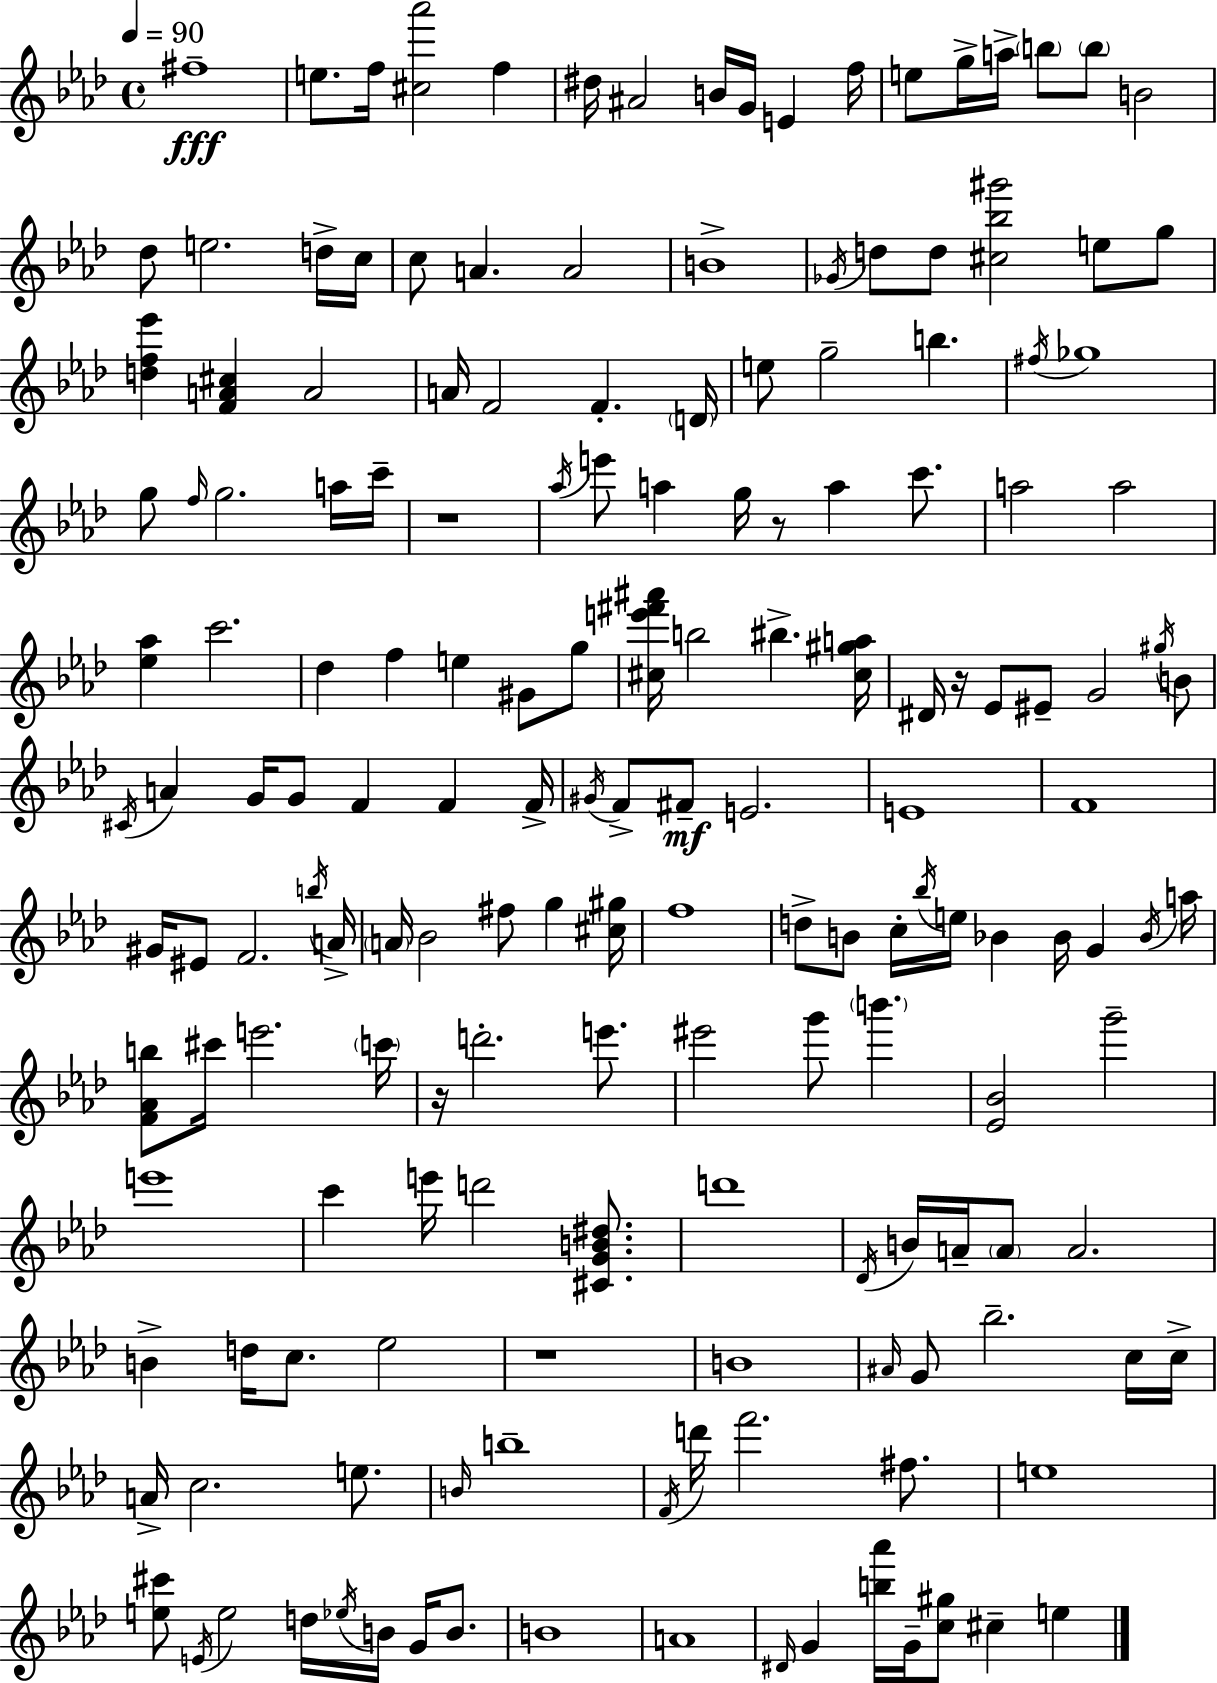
{
  \clef treble
  \time 4/4
  \defaultTimeSignature
  \key aes \major
  \tempo 4 = 90
  fis''1--\fff | e''8. f''16 <cis'' aes'''>2 f''4 | dis''16 ais'2 b'16 g'16 e'4 f''16 | e''8 g''16-> a''16-> \parenthesize b''8 \parenthesize b''8 b'2 | \break des''8 e''2. d''16-> c''16 | c''8 a'4. a'2 | b'1-> | \acciaccatura { ges'16 } d''8 d''8 <cis'' bes'' gis'''>2 e''8 g''8 | \break <d'' f'' ees'''>4 <f' a' cis''>4 a'2 | a'16 f'2 f'4.-. \parenthesize d'16 | e''8 g''2-- b''4. | \acciaccatura { fis''16 } ges''1 | \break g''8 \grace { f''16 } g''2. a''16 c'''16-- | r1 | \acciaccatura { aes''16 } e'''8 a''4 g''16 r8 a''4 c'''8. | a''2 a''2 | \break <ees'' aes''>4 c'''2. | des''4 f''4 e''4 gis'8 g''8 | <cis'' e''' fis''' ais'''>16 b''2 bis''4.-> <cis'' gis'' a''>16 | dis'16 r16 ees'8 eis'8-- g'2 \acciaccatura { gis''16 } b'8 | \break \acciaccatura { cis'16 } a'4 g'16 g'8 f'4 f'4 f'16-> | \acciaccatura { gis'16 } f'8-> fis'8--\mf e'2. | e'1 | f'1 | \break gis'16 eis'8 f'2. \acciaccatura { b''16 } a'16-> | \parenthesize a'16 bes'2 fis''8 g''4 <cis'' gis''>16 | f''1 | d''8-> b'8 c''16-. \acciaccatura { bes''16 } e''16 bes'4 bes'16 g'4 \acciaccatura { bes'16 } a''16 | \break <f' aes' b''>8 cis'''16 e'''2. \parenthesize c'''16 | r16 d'''2.-. e'''8. | eis'''2 g'''8 \parenthesize b'''4. | <ees' bes'>2 g'''2-- | \break e'''1 | c'''4 e'''16 d'''2 <cis' g' b' dis''>8. | d'''1 | \acciaccatura { des'16 } b'16 a'16-- \parenthesize a'8 a'2. | \break b'4-> d''16 c''8. ees''2 | r1 | b'1 | \grace { ais'16 } g'8 bes''2.-- c''16 c''16-> | \break a'16-> c''2. e''8. | \grace { b'16 } b''1-- | \acciaccatura { f'16 } d'''16 f'''2. fis''8. | e''1 | \break <e'' cis'''>8 \acciaccatura { e'16 } e''2 d''16 \acciaccatura { ees''16 } b'16 g'16 b'8. | b'1 | a'1 | \grace { dis'16 } g'4 <b'' aes'''>16 g'16-- <c'' gis''>8 cis''4-- e''4 | \break \bar "|."
}